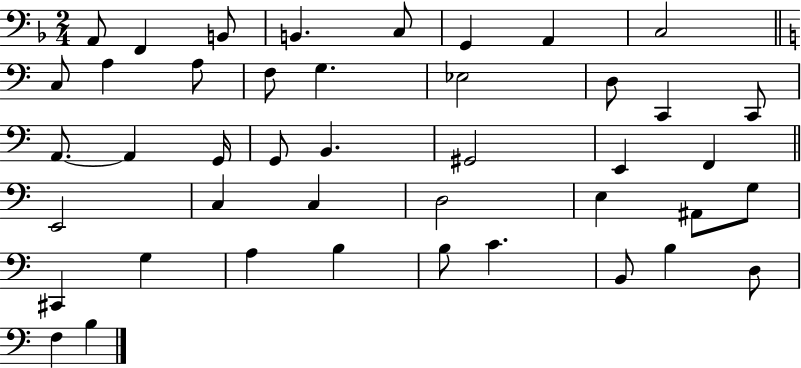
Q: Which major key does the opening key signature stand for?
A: F major